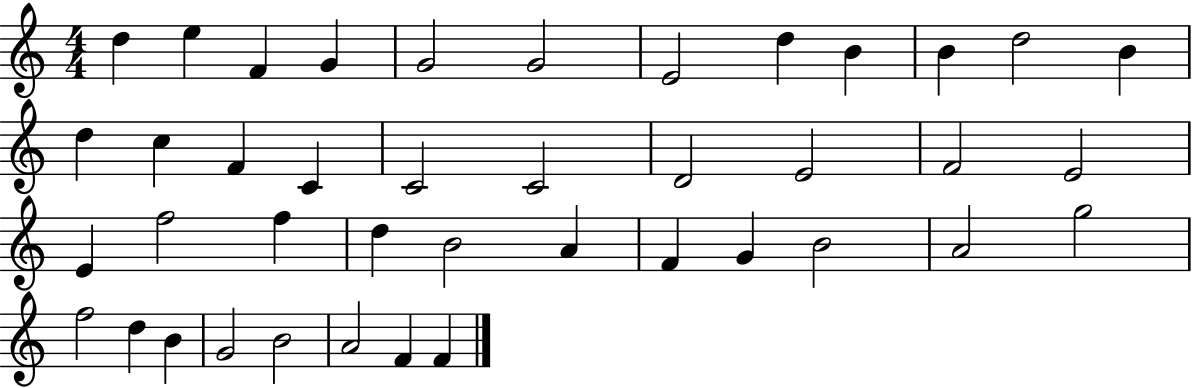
X:1
T:
M:4/4
L:1/8
K:C
d2 e2 F2 G2 | G4 G4 | E4 d2 B2 | B2 d4 B2 |
d2 c2 F2 C2 | C4 C4 | D4 E4 | F4 E4 |
E2 f4 f2 | d2 B4 A2 | F2 G2 B4 | A4 g4 |
f4 d2 B2 | G4 B4 | A4 F2 F2 |]